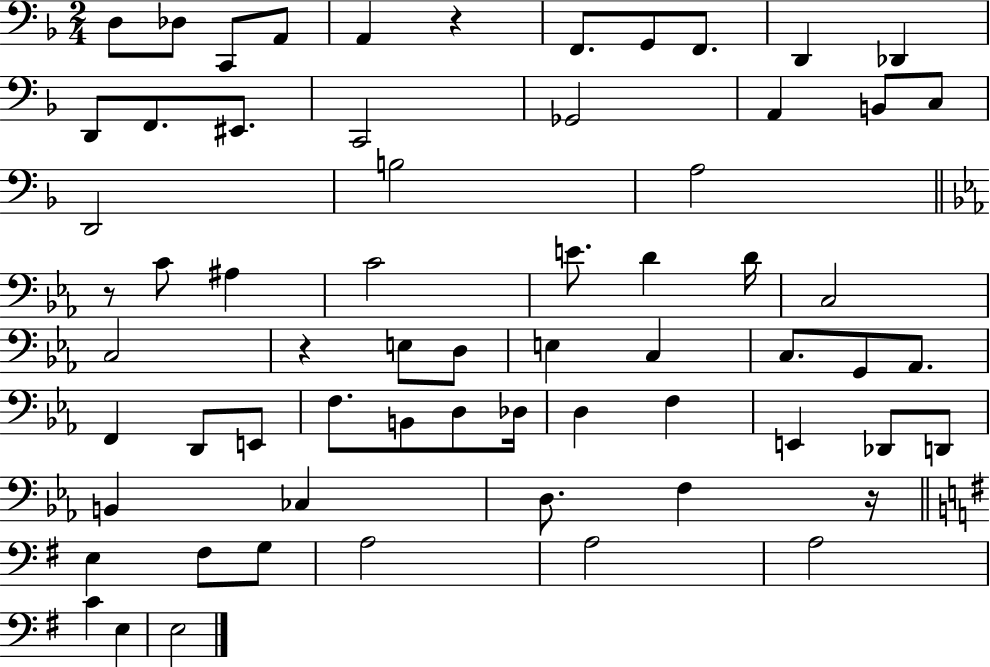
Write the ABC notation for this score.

X:1
T:
M:2/4
L:1/8
K:F clef=bass
D, _D, C,, A,, | A,,2 z2 | F,,3/2 G,, F,,3/2 | D,,2 _D,,2 |
D,, F,,3/2 ^E,,3/2 | C,,4 | _G,,4 | A,,2 =B,, C, |
D,,4 | =B,4 | A,4 ||
K:Eb clef=bass
z C ^A,2 | C4 | =E3/2 D2 D/2 | C,4 |
C,4 | z2 =E, D, | =E,2 C,2 | C,3/2 G,, A,,3/2 |
F,,2 D,, =E,, | F,3/2 =B,, D, _D,/2 | D,2 F,2 | =E,,2 _D,, =D,, |
=B,,2 _C,2 | D,3/2 F,2 z/2 ||
K:Em clef=bass
E,2 F, G, | A,4 | A,4 | A,4 |
C2 E,2 | E,4 |]